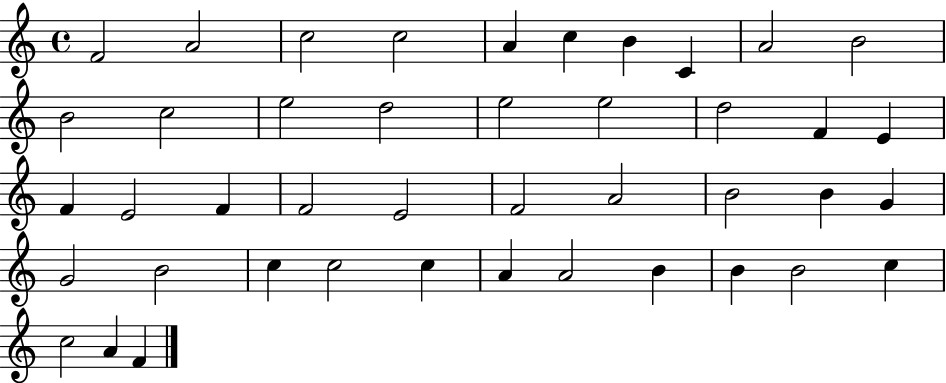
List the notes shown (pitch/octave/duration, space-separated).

F4/h A4/h C5/h C5/h A4/q C5/q B4/q C4/q A4/h B4/h B4/h C5/h E5/h D5/h E5/h E5/h D5/h F4/q E4/q F4/q E4/h F4/q F4/h E4/h F4/h A4/h B4/h B4/q G4/q G4/h B4/h C5/q C5/h C5/q A4/q A4/h B4/q B4/q B4/h C5/q C5/h A4/q F4/q